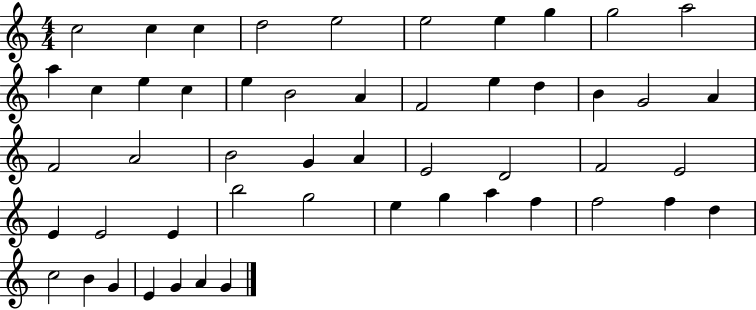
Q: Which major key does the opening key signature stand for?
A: C major